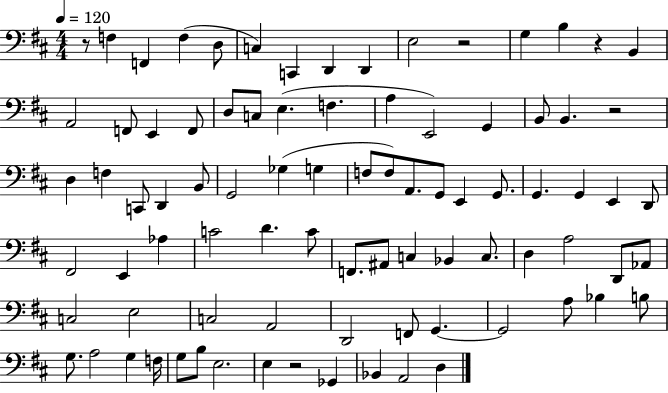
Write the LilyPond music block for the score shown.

{
  \clef bass
  \numericTimeSignature
  \time 4/4
  \key d \major
  \tempo 4 = 120
  r8 f4 f,4 f4( d8 | c4) c,4 d,4 d,4 | e2 r2 | g4 b4 r4 b,4 | \break a,2 f,8 e,4 f,8 | d8 c8 e4.( f4. | a4 e,2) g,4 | b,8 b,4. r2 | \break d4 f4 c,8 d,4 b,8 | g,2 ges4( g4 | f8 f8) a,8. g,8 e,4 g,8. | g,4. g,4 e,4 d,8 | \break fis,2 e,4 aes4 | c'2 d'4. c'8 | f,8. ais,8 c4 bes,4 c8. | d4 a2 d,8 aes,8 | \break c2 e2 | c2 a,2 | d,2 f,8 g,4.~ | g,2 a8 bes4 b8 | \break g8. a2 g4 f16 | g8 b8 e2. | e4 r2 ges,4 | bes,4 a,2 d4 | \break \bar "|."
}